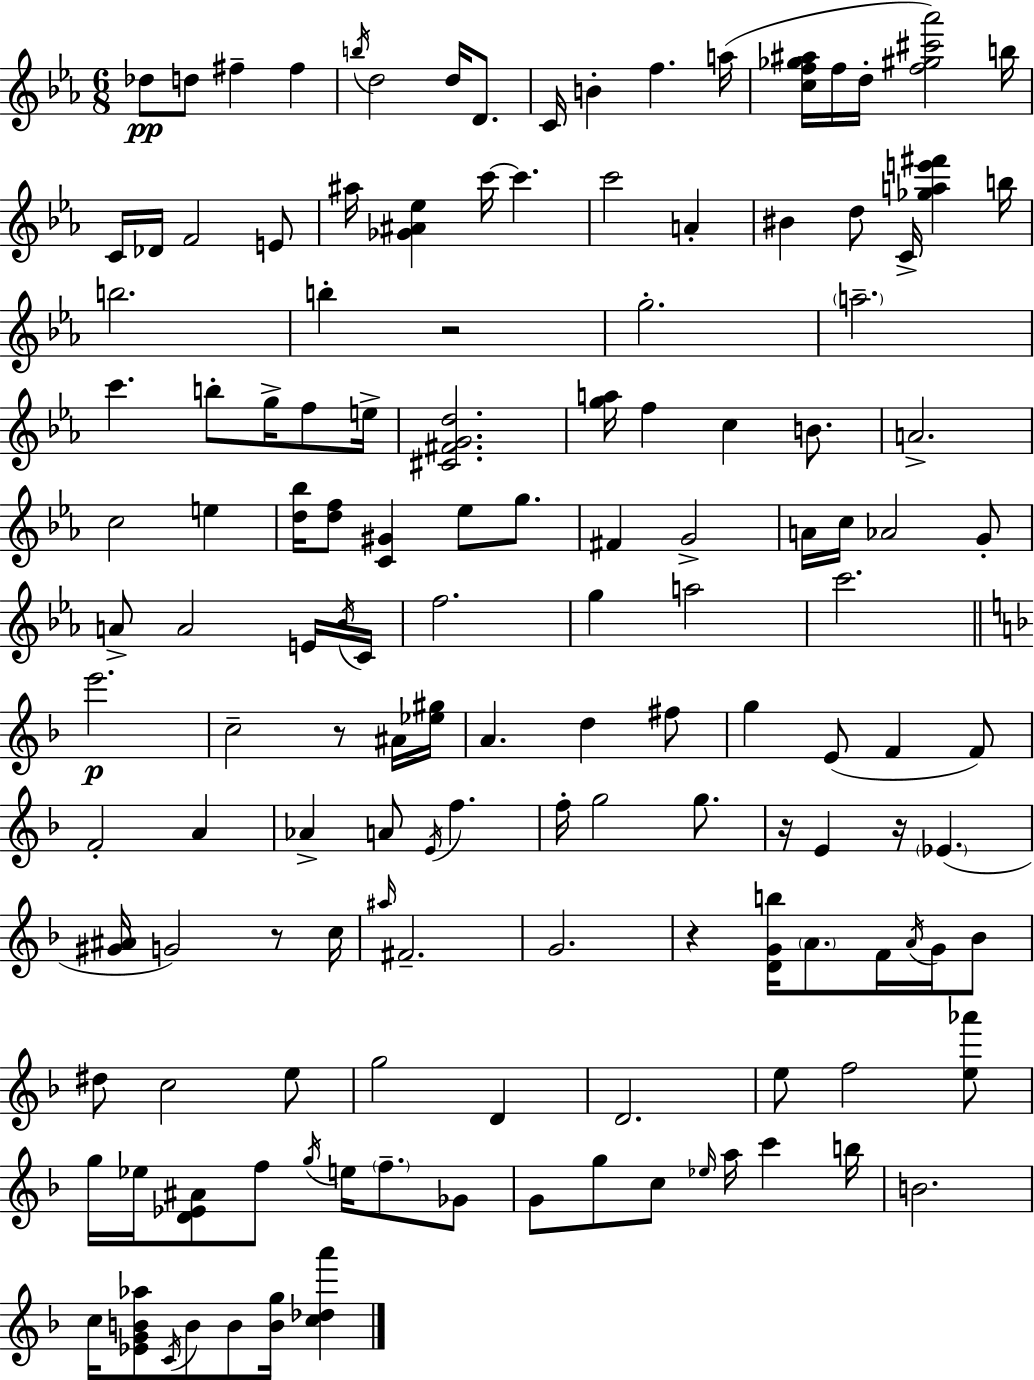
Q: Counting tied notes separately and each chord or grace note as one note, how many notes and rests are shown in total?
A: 141